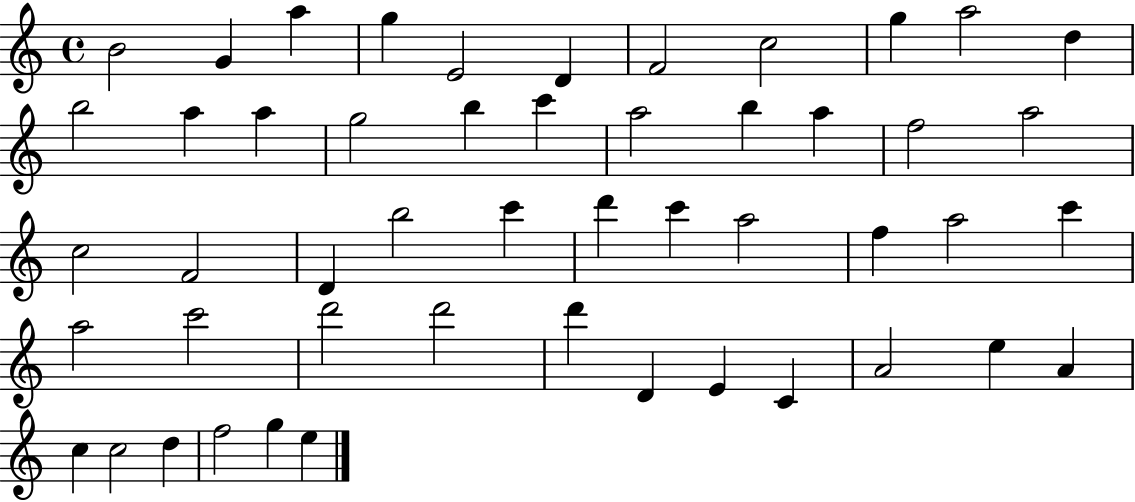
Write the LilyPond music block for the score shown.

{
  \clef treble
  \time 4/4
  \defaultTimeSignature
  \key c \major
  b'2 g'4 a''4 | g''4 e'2 d'4 | f'2 c''2 | g''4 a''2 d''4 | \break b''2 a''4 a''4 | g''2 b''4 c'''4 | a''2 b''4 a''4 | f''2 a''2 | \break c''2 f'2 | d'4 b''2 c'''4 | d'''4 c'''4 a''2 | f''4 a''2 c'''4 | \break a''2 c'''2 | d'''2 d'''2 | d'''4 d'4 e'4 c'4 | a'2 e''4 a'4 | \break c''4 c''2 d''4 | f''2 g''4 e''4 | \bar "|."
}